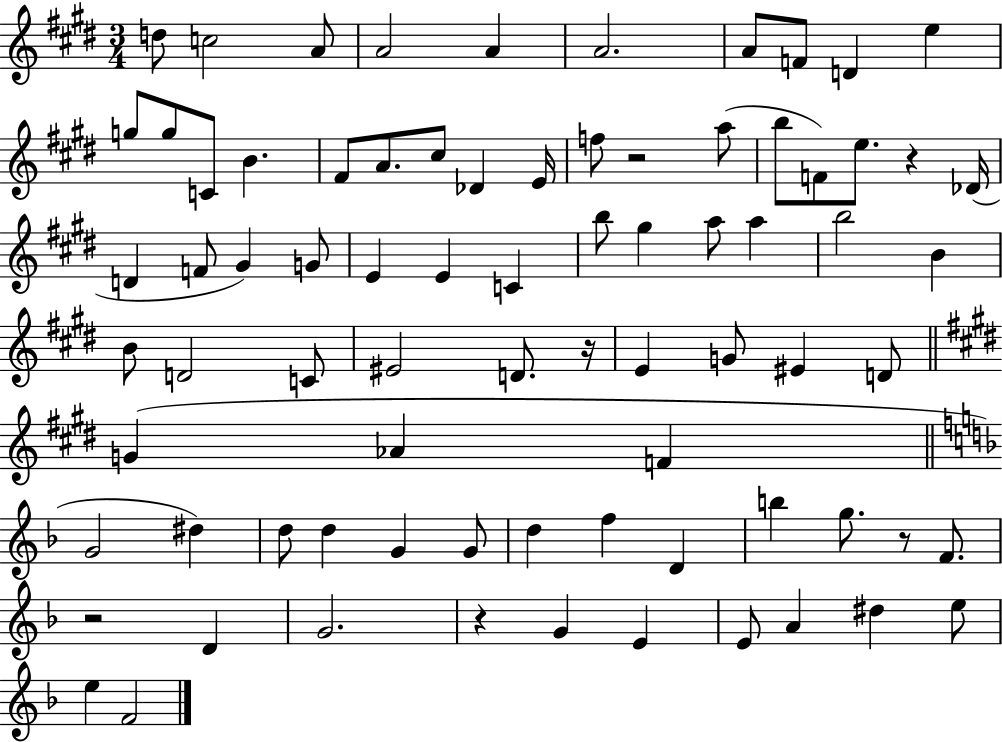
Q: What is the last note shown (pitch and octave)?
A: F4